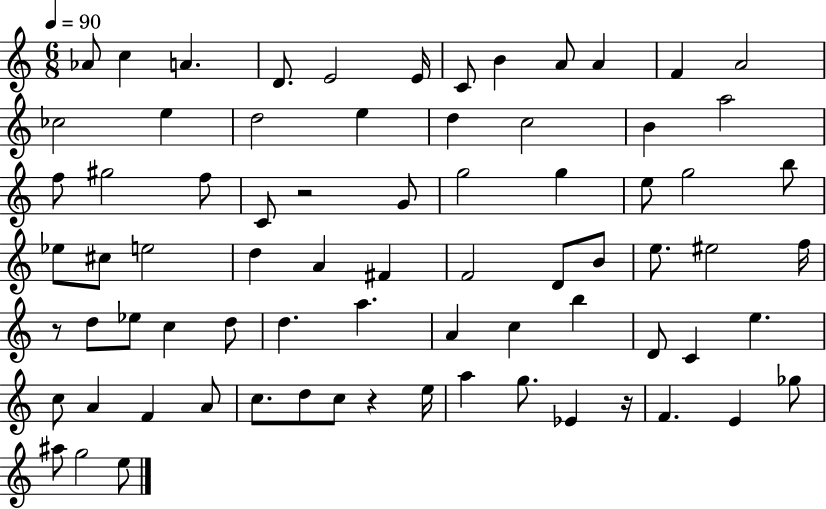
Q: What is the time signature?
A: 6/8